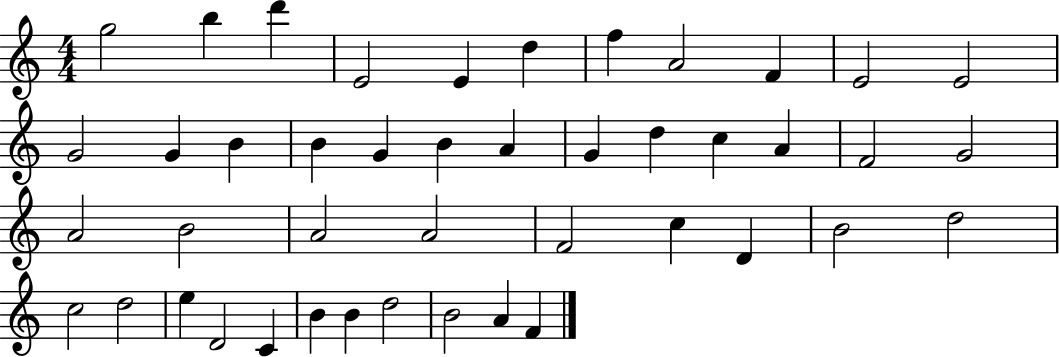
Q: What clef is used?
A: treble